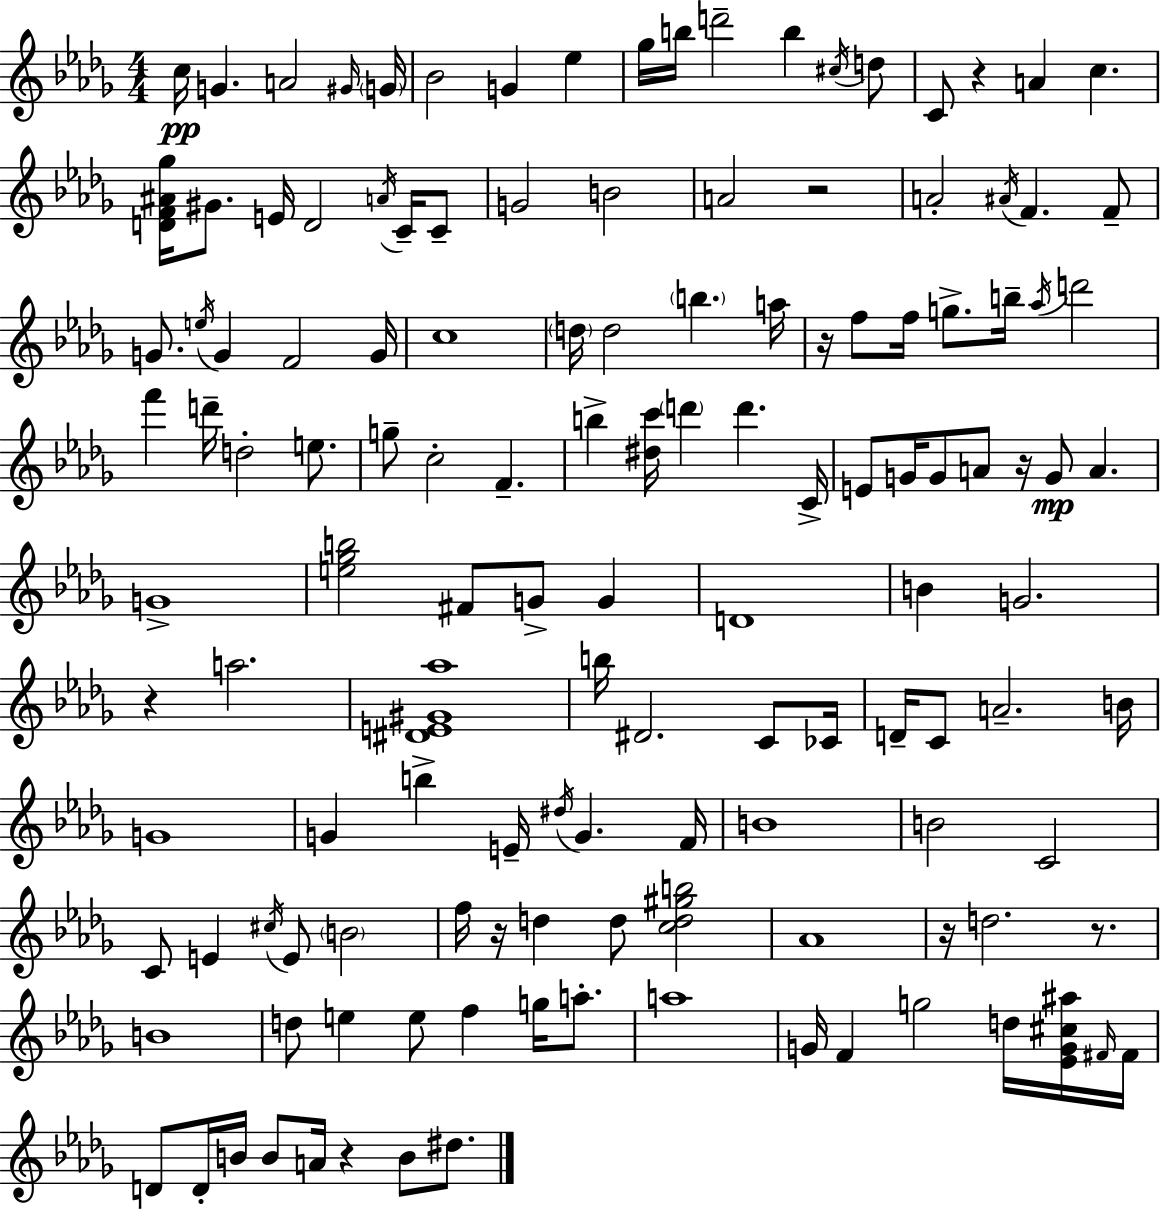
X:1
T:
M:4/4
L:1/8
K:Bbm
!pp!c/2 =G3 =A4 {^G/2} =G/2 | B4 =G2 e2 | g/2 =b/2 !tenuto!=d'4 =b2 {/^c/2} =d | C z2 =A2 c3 |
[=DF^Ag]/2 ^G3/2 =E/2 =D4 {/=A/2} !tenuto!C/2 !tenuto!C | =G4 =B4 | =A4 z4 | .=A4 {/^A/2} F3 !tenuto!F |
=G3/2 {/=e/2} =G2 F4 =G/2 | c8 | =d/2 =d4 =b3 =a/2 | z/2 f f/2 !accent!=g3/2 !tenuto!=b/2 {/a/2} =d'4 |
f'2 !tenuto!=d'/2 .=d4 =e3/2 | !tenuto!=g .c4 !tenuto!F3 | !accent!=b2 [^dc']/2 =d'2 =d'3 !accent!C/2 | =E =G/2 =G =A z/2 !mp!=G =A3 |
!accent!=G8 | [=eg=b]4 ^F !accent!=G =G2 | =D8 | =B2 =G6 |
z2 =a6 | [^D=E^Ga]8 | =b/2 ^D6 C _C/2 | !tenuto!=D/2 C !tenuto!=A6 =B/2 |
=G8 | =G2 !accent!=b2 !tenuto!=E/2 {/^d/2} =G3 F/2 | =B8 | =B4 C4 |
C =E2 {/^c/2} =E =B4 | f/2 z/2 =d2 =d [c=d^g=b]4 | A8 | z/2 =d6 z3/2 |
=B8 | =d =e2 =e f2 =g/2 .=a3/2 | =a8 | =G/2 F2 =g4 =d/2 [E=G^c^a]/2 {^F/2} ^F/2 |
=D .=D/2 =B/2 =B =A/2 z2 =B ^d3/2 |]